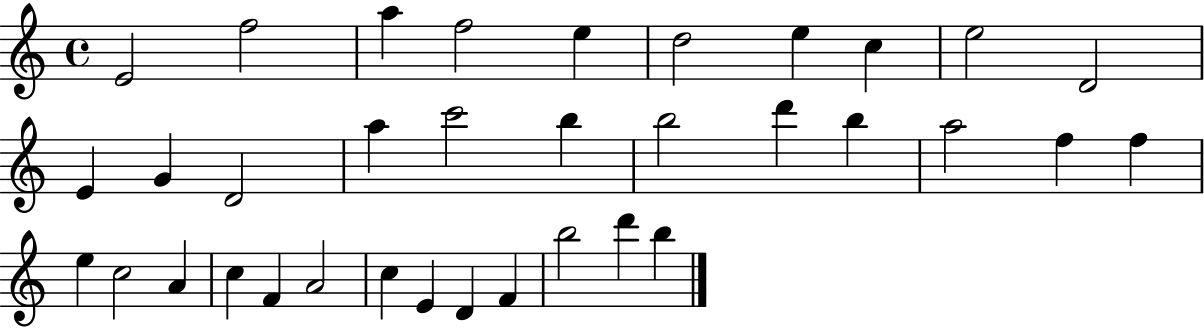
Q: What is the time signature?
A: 4/4